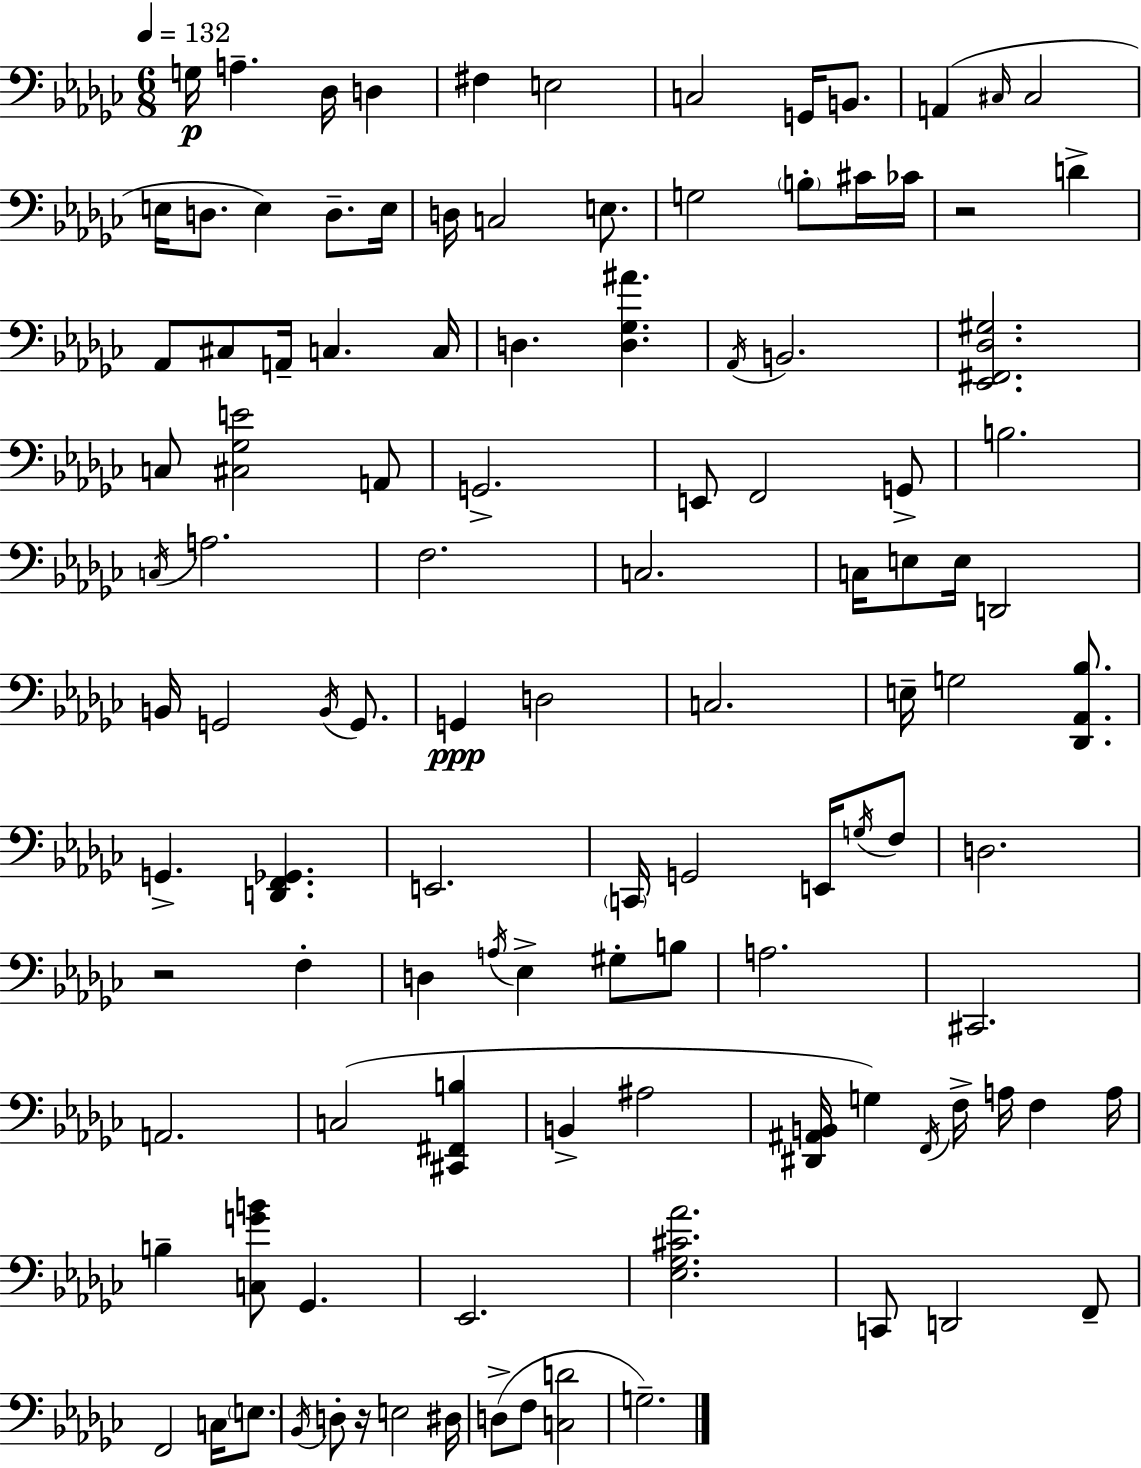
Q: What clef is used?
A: bass